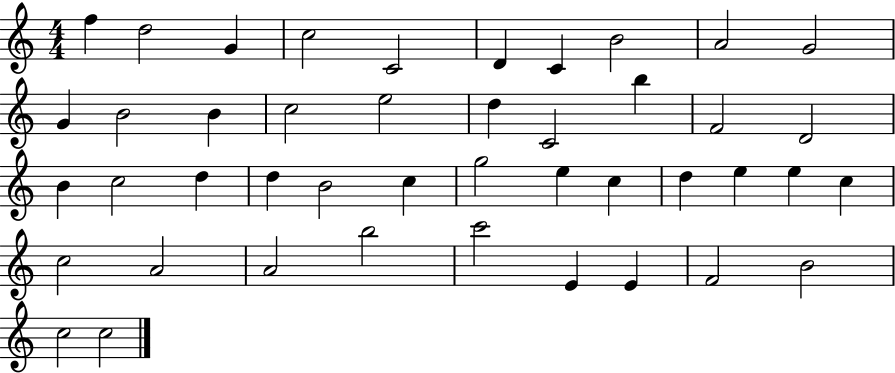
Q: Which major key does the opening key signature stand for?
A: C major